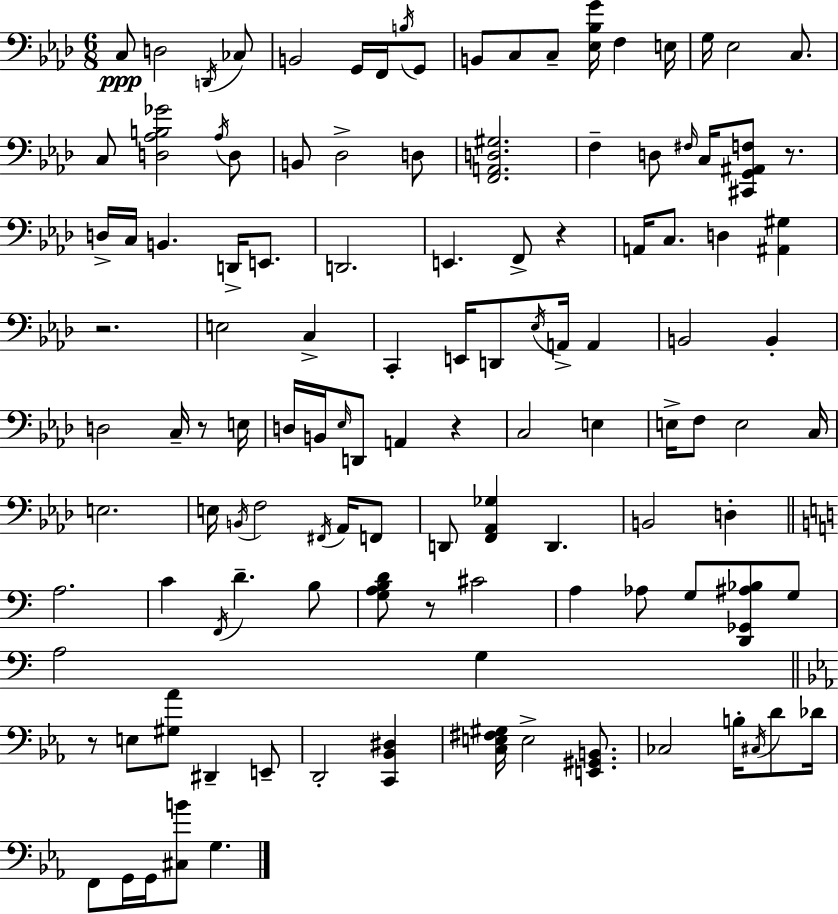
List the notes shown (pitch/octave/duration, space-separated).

C3/e D3/h {D2/s} Cb3/e B2/h G2/s F2/s {B3/s} G2/e B2/e C3/e C3/e [Eb3,Bb3,G4]/s F3/q E3/s G3/s Eb3/h C3/e. C3/e [D3,Ab3,B3,Gb4]/h {Ab3/s} D3/e B2/e Db3/h D3/e [F2,A2,D3,G#3]/h. F3/q D3/e {F#3/s} C3/s [C#2,G2,A#2,F3]/e R/e. D3/s C3/s B2/q. D2/s E2/e. D2/h. E2/q. F2/e R/q A2/s C3/e. D3/q [A#2,G#3]/q R/h. E3/h C3/q C2/q E2/s D2/e {Eb3/s} A2/s A2/q B2/h B2/q D3/h C3/s R/e E3/s D3/s B2/s {Eb3/s} D2/e A2/q R/q C3/h E3/q E3/s F3/e E3/h C3/s E3/h. E3/s {B2/s} F3/h {F#2/s} Ab2/s F2/e D2/e [F2,Ab2,Gb3]/q D2/q. B2/h D3/q A3/h. C4/q {F2/s} D4/q. B3/e [G3,A3,B3,D4]/e R/e C#4/h A3/q Ab3/e G3/e [D2,Gb2,A#3,Bb3]/e G3/e A3/h G3/q R/e E3/e [G#3,Ab4]/e D#2/q E2/e D2/h [C2,Bb2,D#3]/q [C3,E3,F#3,G#3]/s E3/h [E2,G#2,B2]/e. Cb3/h B3/s {C#3/s} D4/e Db4/s F2/e G2/s G2/s [C#3,B4]/e G3/q.